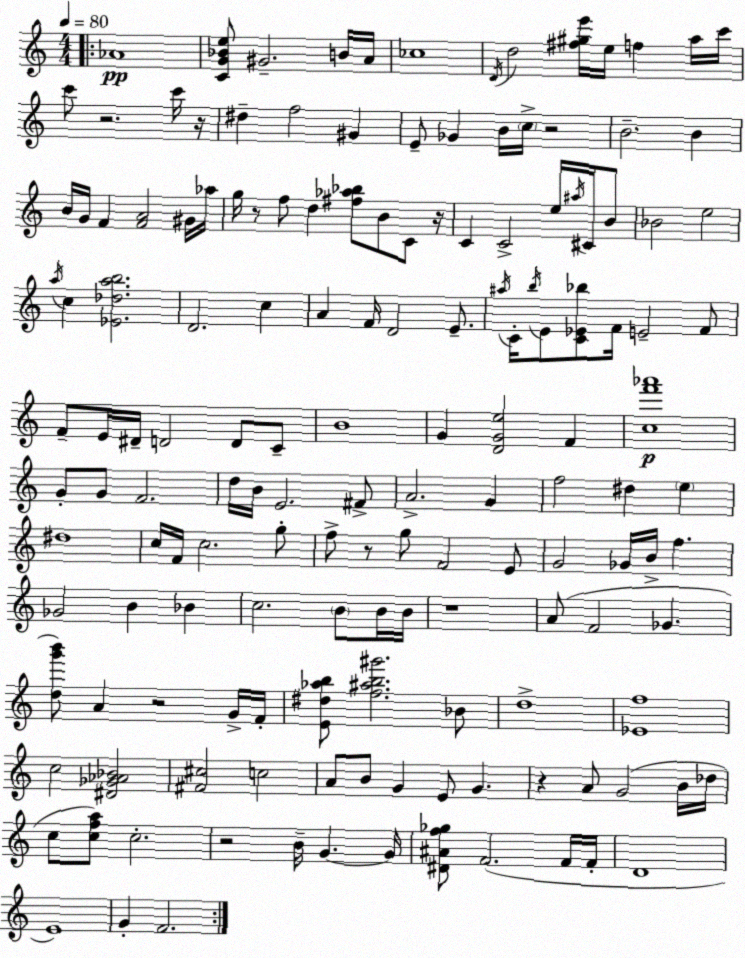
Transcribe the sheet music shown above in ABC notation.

X:1
T:
M:4/4
L:1/8
Q:1/4=80
K:C
|: !pp!_A8 | [CG_Be] !tenuto!^G6 =B/2 A/2 | _c8 | {/D/2} d4 [^f^ge']/2 e/2 =f2 a/2 c'/2 |
c' z6 c'/2 z/2 | !tenuto!^d2 f4 ^G2 | !tenuto!E _G2 B/2 !accent!c/2 z4 | !tenuto!B6 B2 |
B/2 G/2 F2 [FA]4 ^G/2 _a/2 | g/2 z f d2 [^f_a_b] =B C z/2 | C2 !accent!C4 e/2 {/^a/2} ^C/2 B | _B4 e4 |
{/a/2} c2 [_E_dab]6 | D6 c2 | A2 F/2 D4 !tenuto!E3/2 | {/^a/2} .C/2 {/b/2} E [C_E_b] F/2 !tenuto!=E4 F |
!tenuto!F E/2 !tenuto!^D/2 =D4 =D !tenuto!C | B8 | G2 [DGe]4 F2 | !p![cf'_a']8 |
.G G F6 | d/2 B/2 E6 !accent!^F | !accent!A6 G2 | f4 ^d2 e2 |
^d8 | c/2 F/2 c6 .g | !accent!f z g F4 E | G4 _G/2 !accent!B/2 f3 |
_G4 B2 _B2 | c6 B B/2 B/2 | z8 | (A F4 _G3 |
[dg'b']) A2 z4 !accent!G/2 .F/2 | [E^d_ab] [f^ab^g']6 _B | !accent!d8 | [_Ef]8 |
c4 [^D_G_A_B]4 | [^F^c]4 =c4 | A B G2 E G3 | z2 A (G4 B/2 _d/2 |
c [cfa]) .c6 | z4 !tenuto!B/2 G3- G/2 | [^D^Af_g] (F6 F/2 .F/2 | D8 |
E8) | .G2 F6 :|